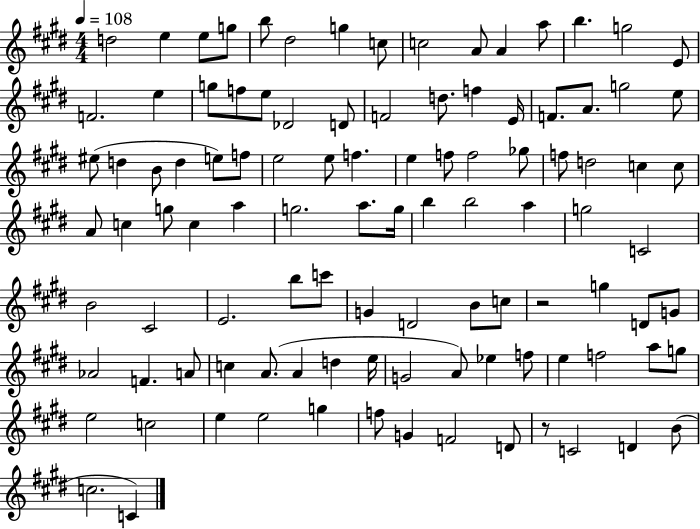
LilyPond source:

{
  \clef treble
  \numericTimeSignature
  \time 4/4
  \key e \major
  \tempo 4 = 108
  d''2 e''4 e''8 g''8 | b''8 dis''2 g''4 c''8 | c''2 a'8 a'4 a''8 | b''4. g''2 e'8 | \break f'2. e''4 | g''8 f''8 e''8 des'2 d'8 | f'2 d''8. f''4 e'16 | f'8. a'8. g''2 e''8 | \break eis''8( d''4 b'8 d''4 e''8) f''8 | e''2 e''8 f''4. | e''4 f''8 f''2 ges''8 | f''8 d''2 c''4 c''8 | \break a'8 c''4 g''8 c''4 a''4 | g''2. a''8. g''16 | b''4 b''2 a''4 | g''2 c'2 | \break b'2 cis'2 | e'2. b''8 c'''8 | g'4 d'2 b'8 c''8 | r2 g''4 d'8 g'8 | \break aes'2 f'4. a'8 | c''4 a'8.( a'4 d''4 e''16 | g'2 a'8) ees''4 f''8 | e''4 f''2 a''8 g''8 | \break e''2 c''2 | e''4 e''2 g''4 | f''8 g'4 f'2 d'8 | r8 c'2 d'4 b'8( | \break c''2. c'4) | \bar "|."
}